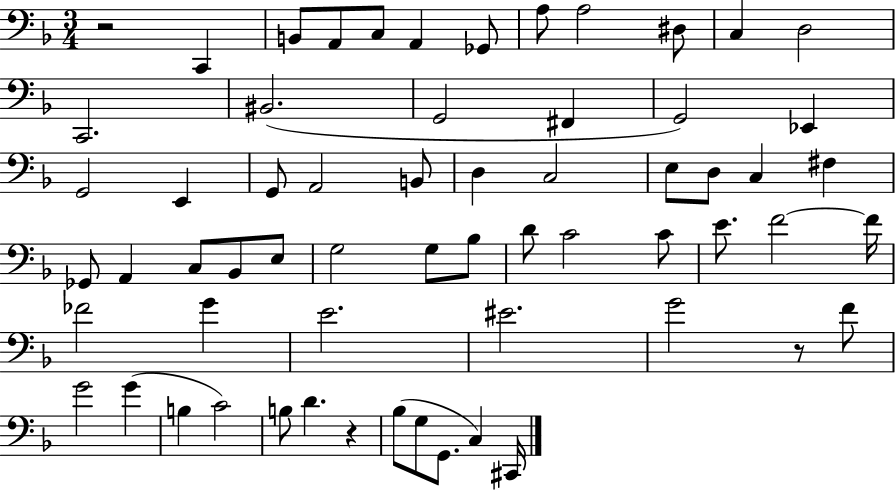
R/h C2/q B2/e A2/e C3/e A2/q Gb2/e A3/e A3/h D#3/e C3/q D3/h C2/h. B#2/h. G2/h F#2/q G2/h Eb2/q G2/h E2/q G2/e A2/h B2/e D3/q C3/h E3/e D3/e C3/q F#3/q Gb2/e A2/q C3/e Bb2/e E3/e G3/h G3/e Bb3/e D4/e C4/h C4/e E4/e. F4/h F4/s Fb4/h G4/q E4/h. E#4/h. G4/h R/e F4/e G4/h G4/q B3/q C4/h B3/e D4/q. R/q Bb3/e G3/e G2/e. C3/q C#2/s